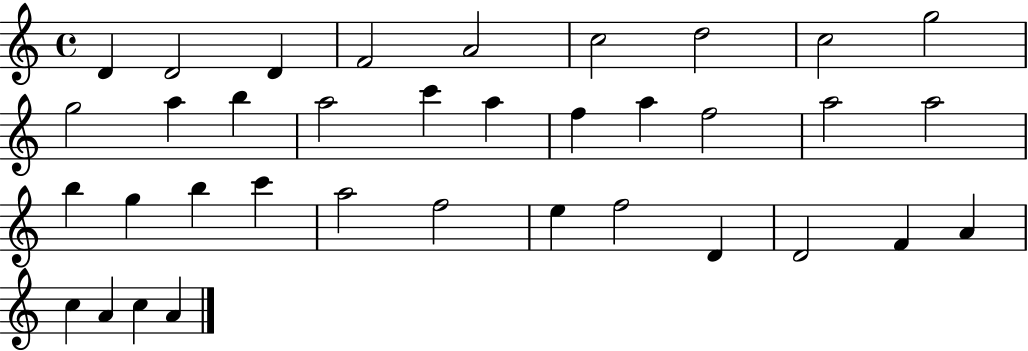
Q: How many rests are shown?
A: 0